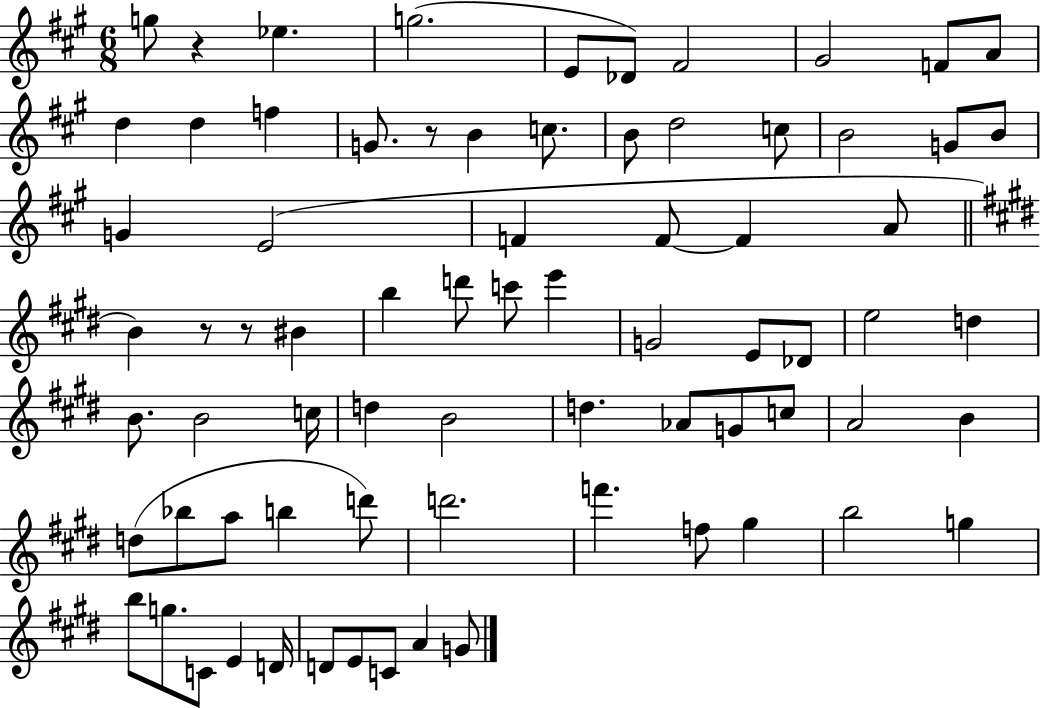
X:1
T:
M:6/8
L:1/8
K:A
=g z2 _e3 | (=g6 | E _D) F4 | G4 =F A |
d2 d2 =f2 | =G3/2 z B2 =c3/2 | B d4 =c | B4 =G B |
=G2 (E4 | =F2 =F- =F2 A ||
K:E
B2) z z ^B2 | b2 =d' =c' e'2 | =G4 E _D | e4 =d2 |
B3/2 B4 =c/2 | =d2 B4 | =d3 _A =G =c | A4 B2 |
(=d _b a =b2 =d') | =d'6 | =f'3 =f g2 | b4 =g2 |
b =g3/2 =C E2 =D/2 | =D E =C A2 =G |]